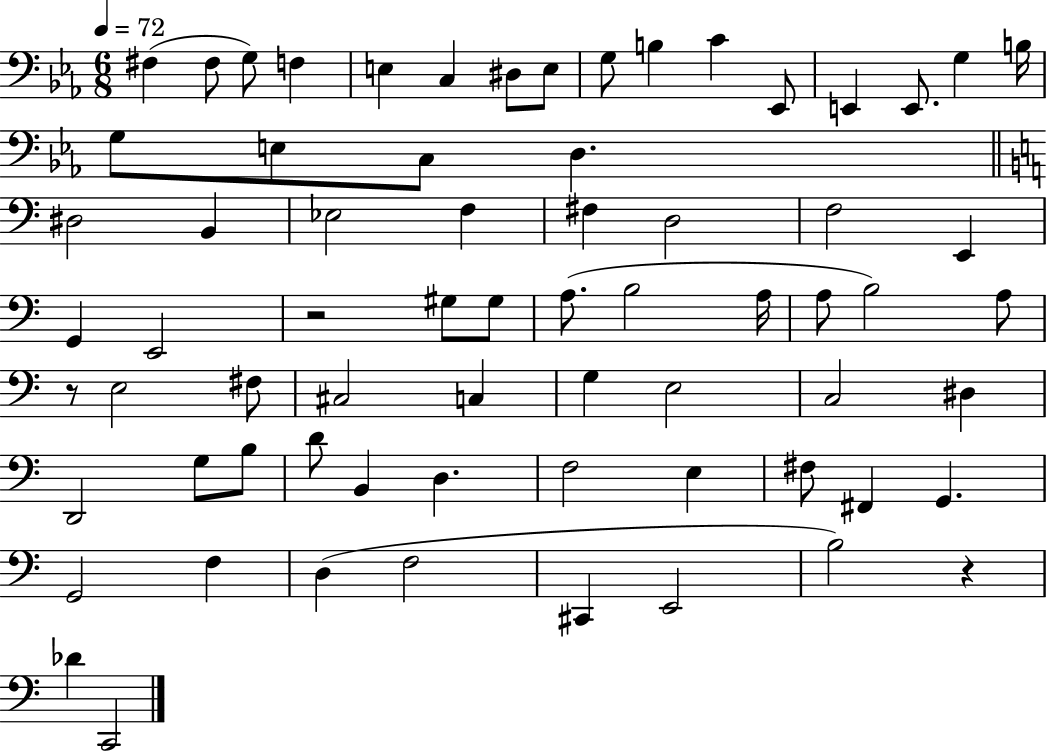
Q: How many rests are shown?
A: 3